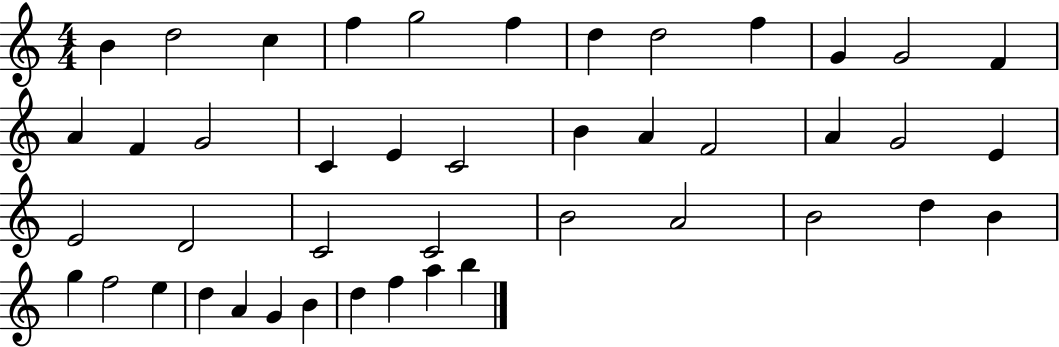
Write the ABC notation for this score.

X:1
T:
M:4/4
L:1/8
K:C
B2 d4 c2 | f2 g4 f2 | d2 d4 f2 | G2 G4 F2 |
A2 F2 G4 | C2 E2 C4 | B2 A2 F4 | A2 G4 E2 |
E4 D4 | C4 C4 | B4 A4 | B4 d2 B2 |
g2 f4 e2 | d2 A2 G2 B2 | d2 f2 a2 b2 |]